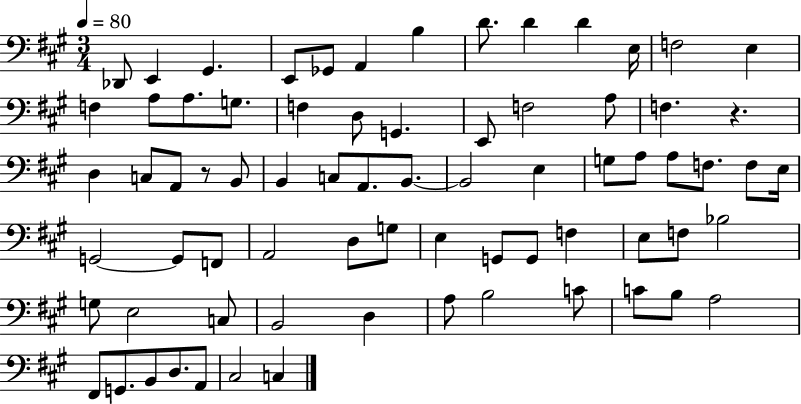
X:1
T:
M:3/4
L:1/8
Q:1/4=80
K:A clef=bass
_D,, E,,2 G,,3 | E,, _G,, A,,2 B,2 | D3/2 D2 D2 E,/2 | =F,4 E,2 |
=F,2 A, A,3/2 =G,3/2 | =F,2 D, =G,,3 | E,, =F,4 A, | =F,3 z3 |
D,2 =C, A,, z B,, | B,,2 =C, A,,3/2 B,,3/2- | B,,4 E,2 | =G, A, A, =F,3/2 =F, E,/2 |
=G,,4- =G,, =F,, | A,,4 D, =G, | E,2 =G,, =G,, =F,2 | E, =F, _B,4 |
=G, E,4 =C, | B,,4 D,2 | A, B,4 =C | =C B, A,4 |
F,, =G,,3/2 B,, D,3/2 A,, | C,4 =C,2 |]